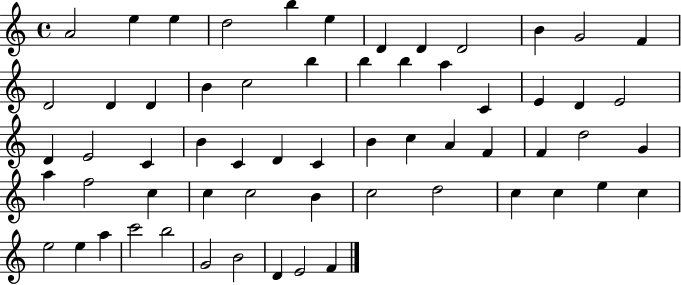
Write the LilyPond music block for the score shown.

{
  \clef treble
  \time 4/4
  \defaultTimeSignature
  \key c \major
  a'2 e''4 e''4 | d''2 b''4 e''4 | d'4 d'4 d'2 | b'4 g'2 f'4 | \break d'2 d'4 d'4 | b'4 c''2 b''4 | b''4 b''4 a''4 c'4 | e'4 d'4 e'2 | \break d'4 e'2 c'4 | b'4 c'4 d'4 c'4 | b'4 c''4 a'4 f'4 | f'4 d''2 g'4 | \break a''4 f''2 c''4 | c''4 c''2 b'4 | c''2 d''2 | c''4 c''4 e''4 c''4 | \break e''2 e''4 a''4 | c'''2 b''2 | g'2 b'2 | d'4 e'2 f'4 | \break \bar "|."
}